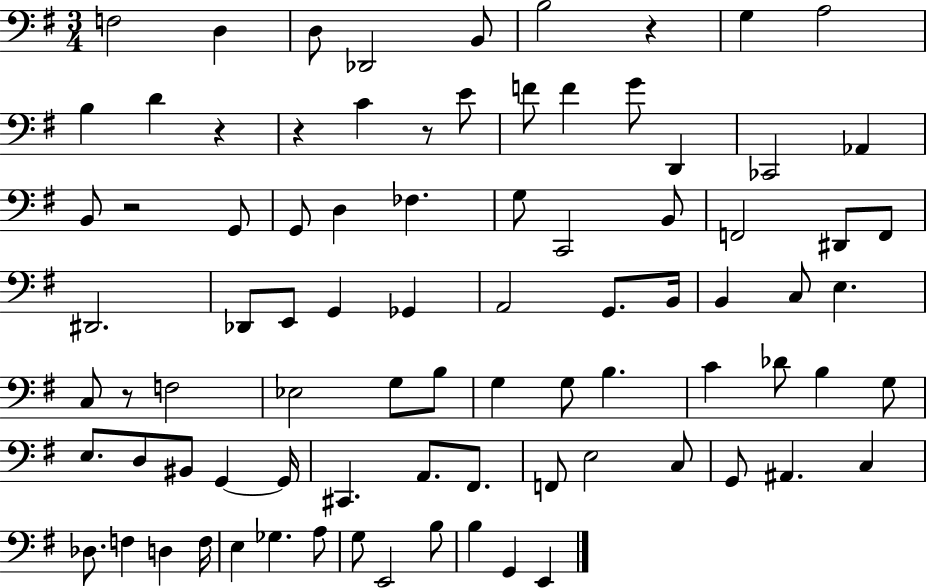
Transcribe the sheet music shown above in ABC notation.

X:1
T:
M:3/4
L:1/8
K:G clef=bass
=F,4 D,2 | D, _D,,4 B,, | B,4 z2 | G,2 A,4 |
B,2 D2 z2 | z2 C2 z E | =F =F2 G D,,2 | _C,,4 _A,,2 |
B,, z4 G,, | G,, D,2 _F,3 | G, C,,4 B,, | =F,,4 ^D,, =F,, |
^D,,6 | _D,, E,, G,,2 _G,,2 | A,,4 G,,3/2 B,,/2 | B,,2 C, E,3 |
C, z =F,4 | _E,4 G, B, | G,2 G, B,3 | C2 _D B,2 G, |
E,3/2 D, ^B,, G,,2- G,,/2 | ^C,,3 A,,3/2 F,,3/2 | =F,, E,4 C, | G,, ^A,,3 C,2 |
_D,3/2 =F,2 =D,2 =F,/2 | E,2 _G,3 A, | G, E,,4 B, | B,2 G,,2 E,,2 |]